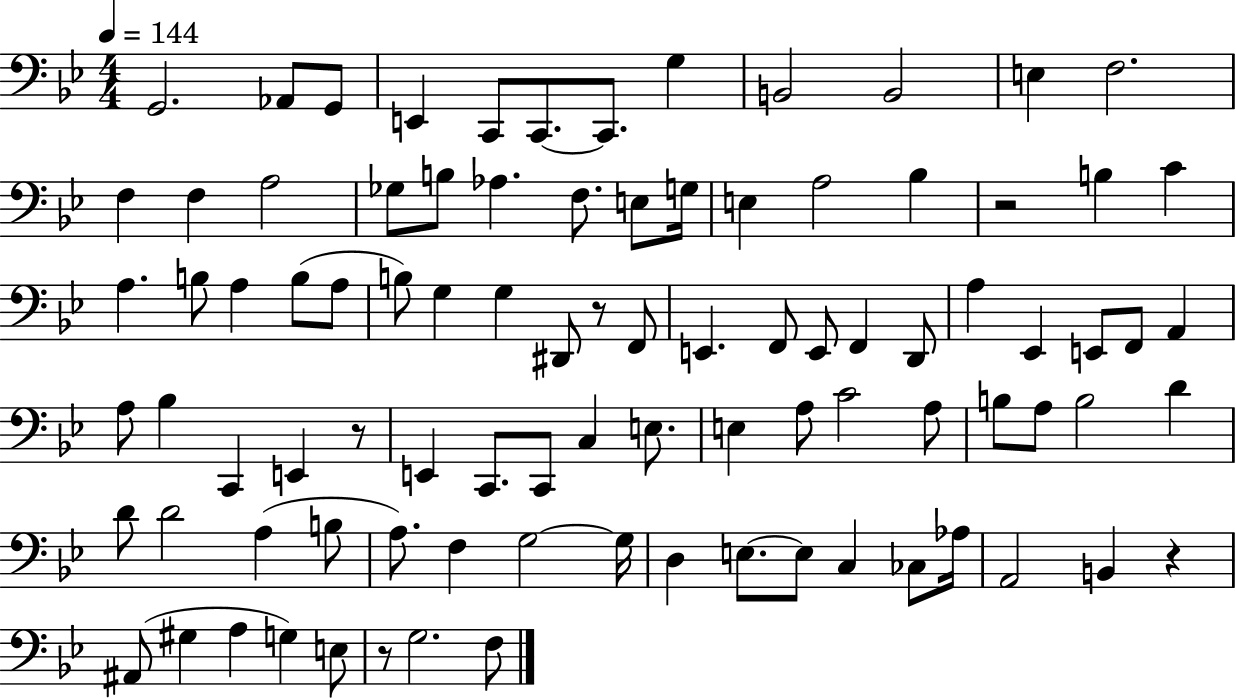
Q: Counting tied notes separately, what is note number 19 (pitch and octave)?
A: F3